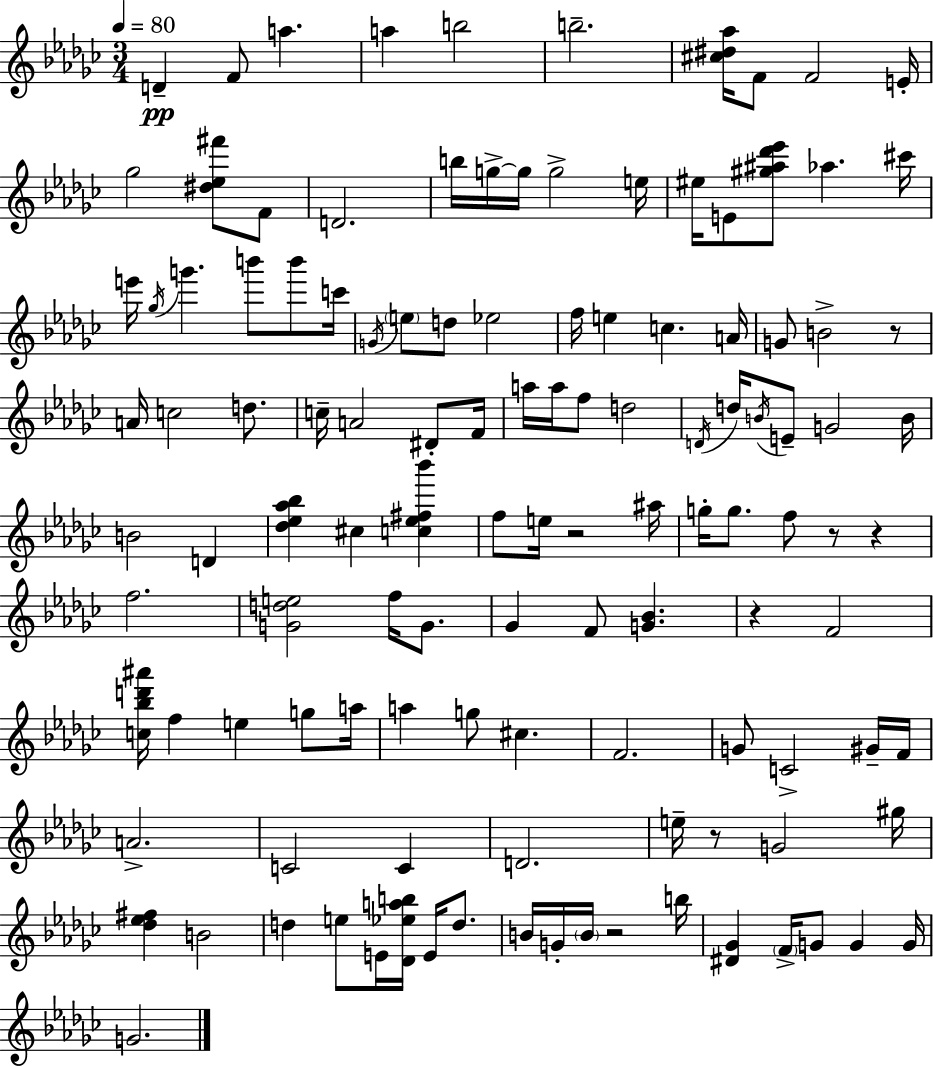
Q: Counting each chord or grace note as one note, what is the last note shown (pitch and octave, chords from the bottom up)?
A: G4